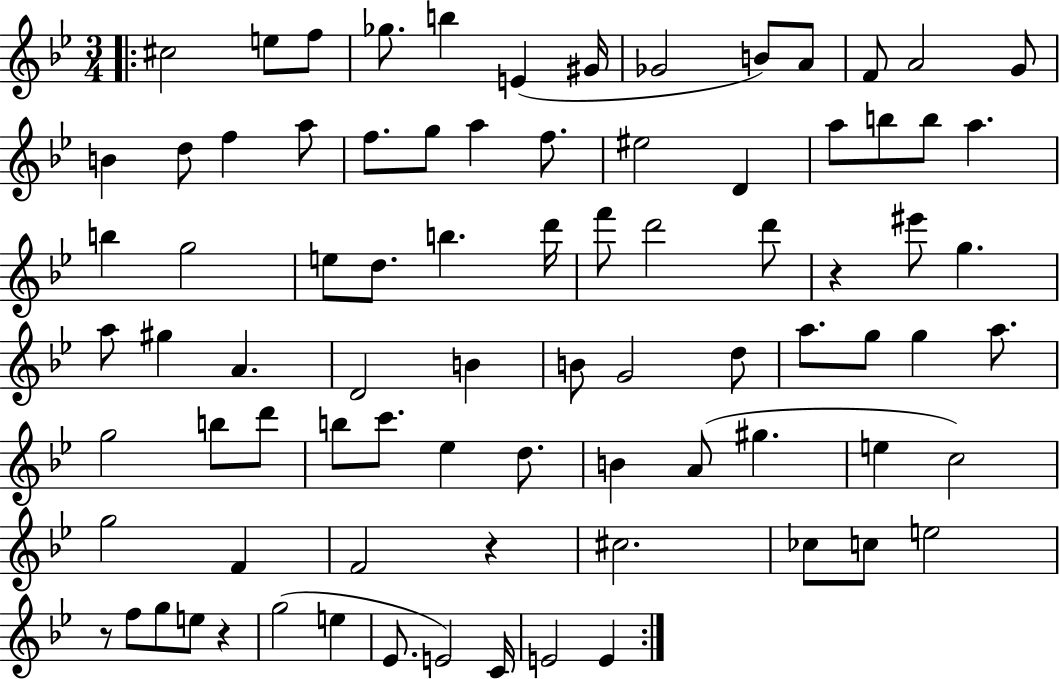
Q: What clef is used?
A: treble